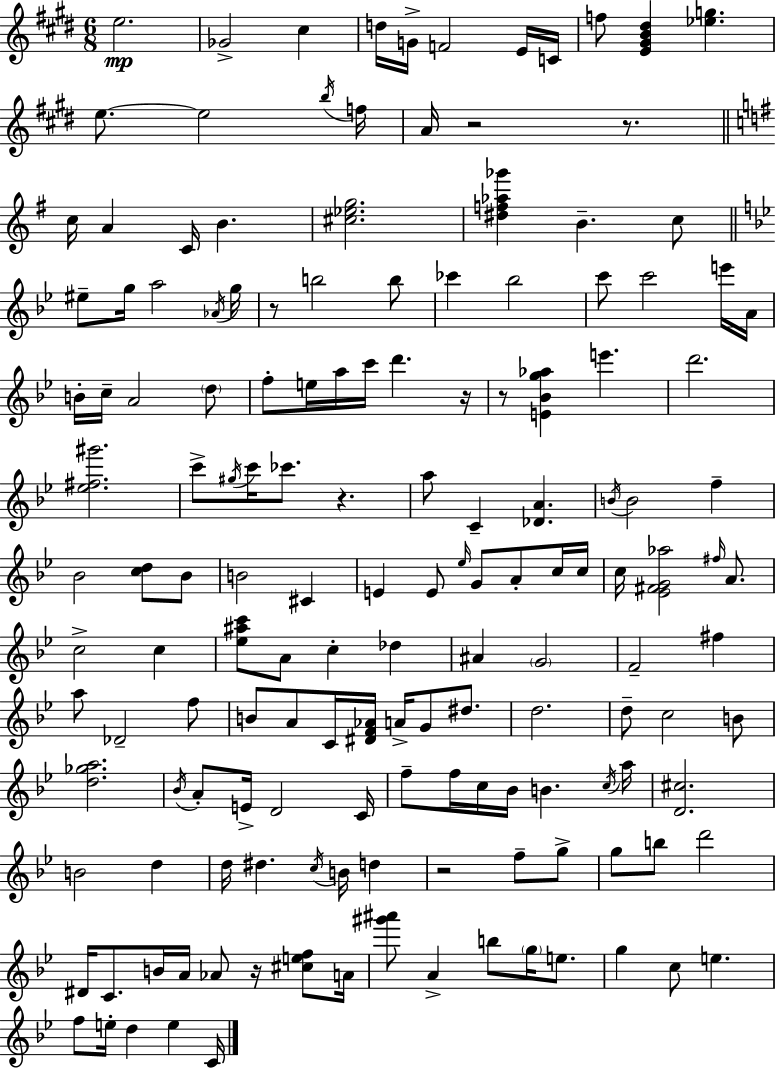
E5/h. Gb4/h C#5/q D5/s G4/s F4/h E4/s C4/s F5/e [E4,G#4,B4,D#5]/q [Eb5,G5]/q. E5/e. E5/h {B5/s} F5/s A4/s R/h R/e. C5/s A4/q C4/s B4/q. [C#5,Eb5,G5]/h. [D#5,F5,Ab5,Gb6]/q B4/q. C5/e E#5/e G5/s A5/h {Ab4/s} G5/s R/e B5/h B5/e Cb6/q Bb5/h C6/e C6/h E6/s A4/s B4/s C5/s A4/h D5/e F5/e E5/s A5/s C6/s D6/q. R/s R/e [E4,Bb4,G5,Ab5]/q E6/q. D6/h. [Eb5,F#5,G#6]/h. C6/e {G#5/s} C6/s Cb6/e. R/q. A5/e C4/q [Db4,A4]/q. {B4/s} B4/h F5/q Bb4/h [C5,D5]/e Bb4/e B4/h C#4/q E4/q E4/e {Eb5/s} G4/e A4/e C5/s C5/s C5/s [Eb4,F#4,G4,Ab5]/h {F#5/s} A4/e. C5/h C5/q [Eb5,A#5,C6]/e A4/e C5/q Db5/q A#4/q G4/h F4/h F#5/q A5/e Db4/h F5/e B4/e A4/e C4/s [D#4,F4,Ab4]/s A4/s G4/e D#5/e. D5/h. D5/e C5/h B4/e [D5,Gb5,A5]/h. {Bb4/s} A4/e E4/s D4/h C4/s F5/e F5/s C5/s Bb4/s B4/q. {C5/s} A5/s [D4,C#5]/h. B4/h D5/q D5/s D#5/q. {C5/s} B4/s D5/q R/h F5/e G5/e G5/e B5/e D6/h D#4/s C4/e. B4/s A4/s Ab4/e R/s [C#5,E5,F5]/e A4/s [G#6,A#6]/e A4/q B5/e G5/s E5/e. G5/q C5/e E5/q. F5/e E5/s D5/q E5/q C4/s